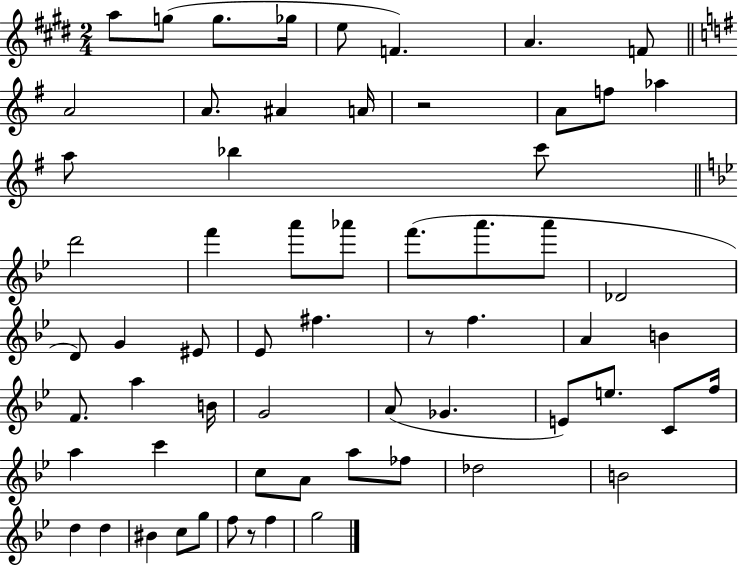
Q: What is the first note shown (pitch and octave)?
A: A5